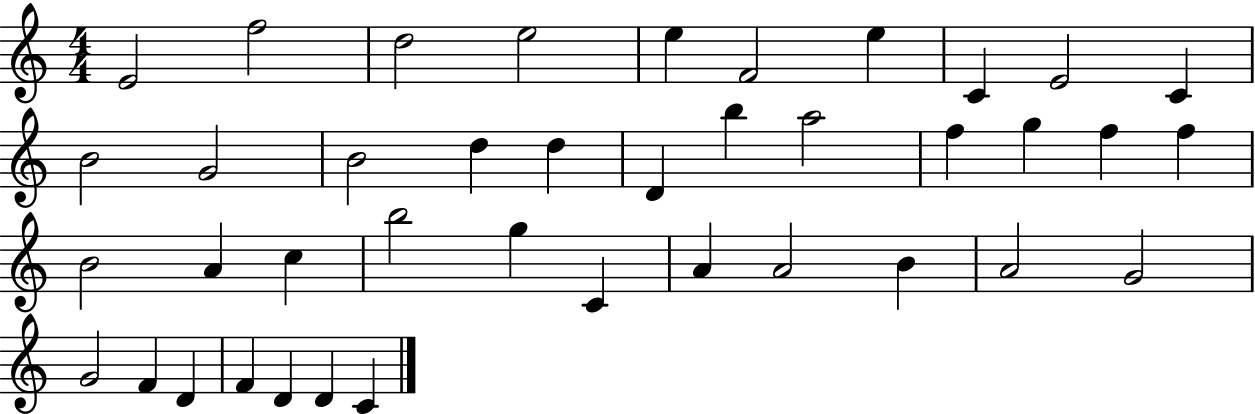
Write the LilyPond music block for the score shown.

{
  \clef treble
  \numericTimeSignature
  \time 4/4
  \key c \major
  e'2 f''2 | d''2 e''2 | e''4 f'2 e''4 | c'4 e'2 c'4 | \break b'2 g'2 | b'2 d''4 d''4 | d'4 b''4 a''2 | f''4 g''4 f''4 f''4 | \break b'2 a'4 c''4 | b''2 g''4 c'4 | a'4 a'2 b'4 | a'2 g'2 | \break g'2 f'4 d'4 | f'4 d'4 d'4 c'4 | \bar "|."
}